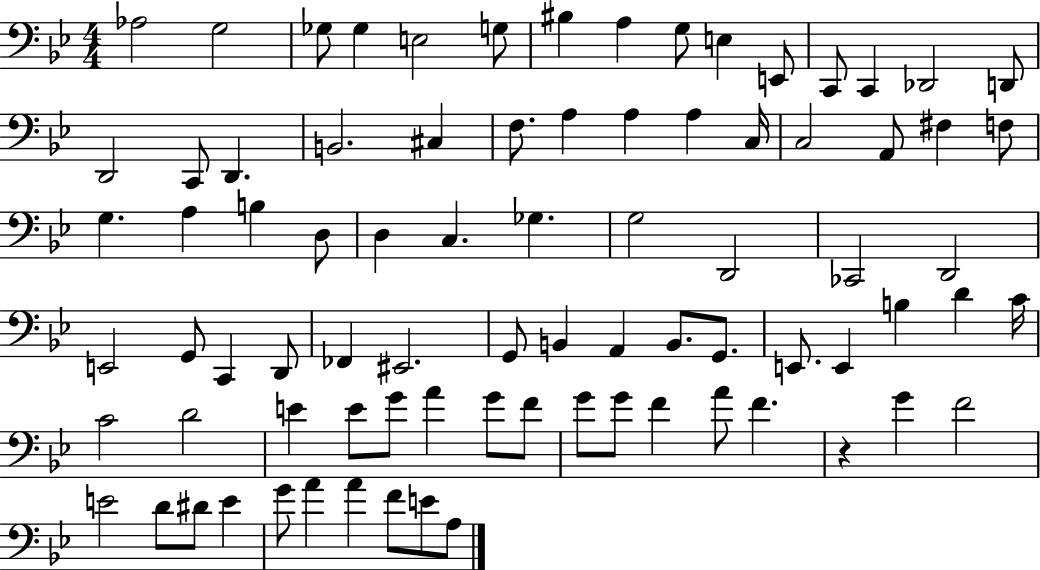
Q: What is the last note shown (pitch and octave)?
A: A3